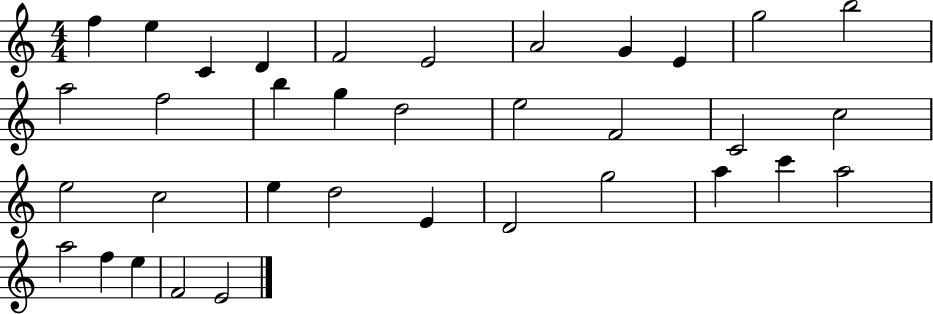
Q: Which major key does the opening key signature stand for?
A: C major